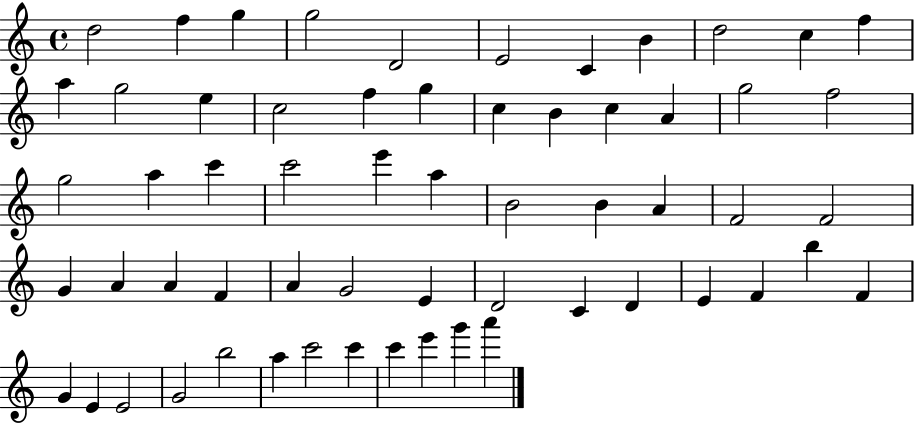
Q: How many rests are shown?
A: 0